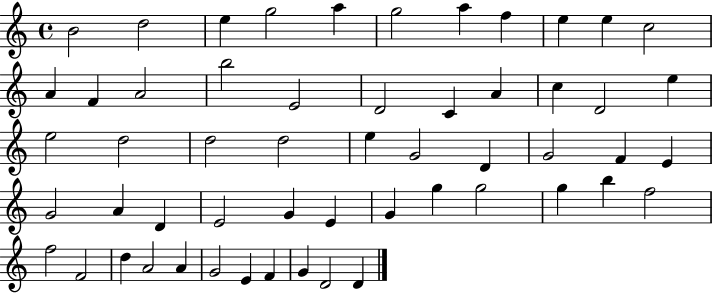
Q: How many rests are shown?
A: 0